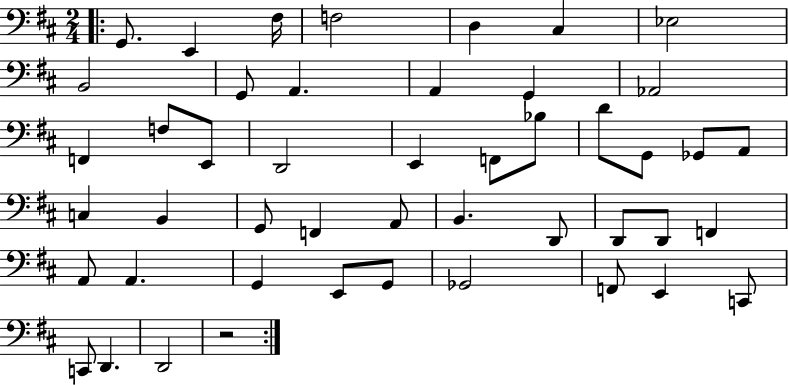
{
  \clef bass
  \numericTimeSignature
  \time 2/4
  \key d \major
  \repeat volta 2 { \bar ".|:" g,8. e,4 fis16 | f2 | d4 cis4 | ees2 | \break b,2 | g,8 a,4. | a,4 g,4 | aes,2 | \break f,4 f8 e,8 | d,2 | e,4 f,8 bes8 | d'8 g,8 ges,8 a,8 | \break c4 b,4 | g,8 f,4 a,8 | b,4. d,8 | d,8 d,8 f,4 | \break a,8 a,4. | g,4 e,8 g,8 | ges,2 | f,8 e,4 c,8 | \break c,8 d,4. | d,2 | r2 | }
}